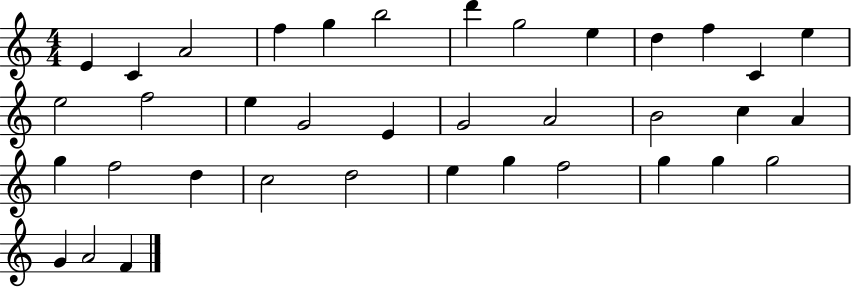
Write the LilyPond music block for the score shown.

{
  \clef treble
  \numericTimeSignature
  \time 4/4
  \key c \major
  e'4 c'4 a'2 | f''4 g''4 b''2 | d'''4 g''2 e''4 | d''4 f''4 c'4 e''4 | \break e''2 f''2 | e''4 g'2 e'4 | g'2 a'2 | b'2 c''4 a'4 | \break g''4 f''2 d''4 | c''2 d''2 | e''4 g''4 f''2 | g''4 g''4 g''2 | \break g'4 a'2 f'4 | \bar "|."
}